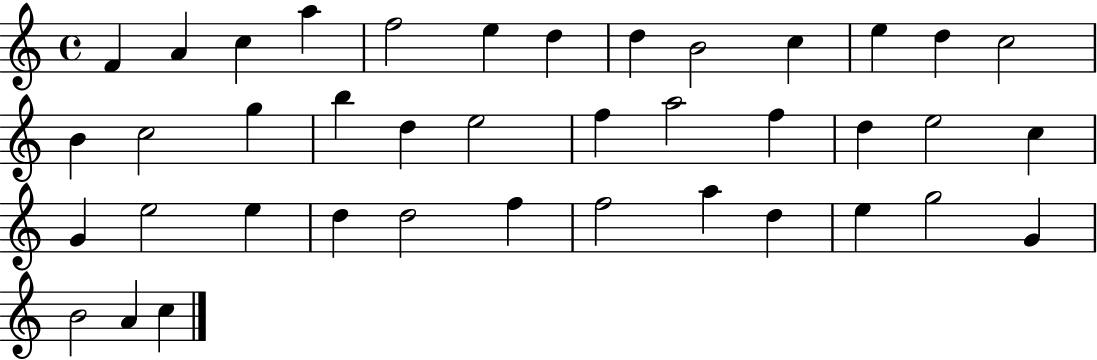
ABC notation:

X:1
T:
M:C
L:1/8
K:C
F2 A2 c2 a2 | f4 e2 d2 | d2 B4 c2 | e2 d2 c4 |
B2 c4 g2 | b2 d2 e4 | f2 a4 f2 | d2 e4 c2 |
G2 e4 e2 | d2 d4 f2 | f4 a2 d2 | e2 g4 G2 |
B4 A2 c2 |]